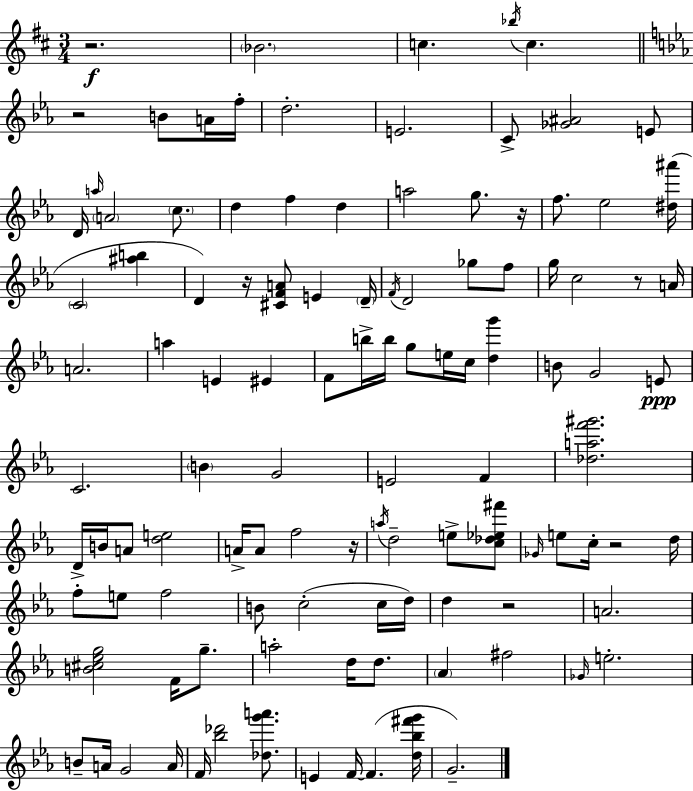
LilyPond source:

{
  \clef treble
  \numericTimeSignature
  \time 3/4
  \key d \major
  r2.\f | \parenthesize bes'2. | c''4. \acciaccatura { bes''16 } c''4. | \bar "||" \break \key c \minor r2 b'8 a'16 f''16-. | d''2.-. | e'2. | c'8-> <ges' ais'>2 e'8 | \break d'16 \grace { a''16 } \parenthesize a'2 \parenthesize c''8. | d''4 f''4 d''4 | a''2 g''8. r16 | f''8. ees''2 <dis'' ais'''>16( | \break \parenthesize c'2 <ais'' b''>4 | d'4) r16 <cis' f' a'>8 e'4 \parenthesize d'16-- | \acciaccatura { f'16 } d'2 ges''8 f''8 | g''16 c''2 r8 a'16 | \break a'2. | a''4 e'4 eis'4 | f'8 b''16-> b''16 g''8 e''16 c''16 <d'' g'''>4 | b'8 g'2 e'8\ppp | \break c'2. | \parenthesize b'4 g'2 | e'2 f'4 | <des'' a'' f''' gis'''>2. | \break d'16-> b'16 a'8 <d'' e''>2 | a'16-> a'8 f''2 r16 | \acciaccatura { a''16 } d''2-- e''8-> <c'' des'' ees'' fis'''>8 | \grace { ges'16 } e''8 c''16-. r2 d''16 | \break f''8-. e''8 f''2 | b'8 c''2-.( c''16 d''16) | d''4 r2 | a'2. | \break <b' cis'' ees'' g''>2 f'16 g''8.-- | a''2-. d''16 d''8. | \parenthesize aes'4 fis''2 | \grace { ges'16 } e''2.-. | \break b'8-- a'16 g'2 a'16 | f'16 <bes'' des'''>2 <des'' g''' a'''>8. | e'4 f'16~ f'4.( <d'' bes'' fis''' g'''>16 | g'2.--) | \break \bar "|."
}